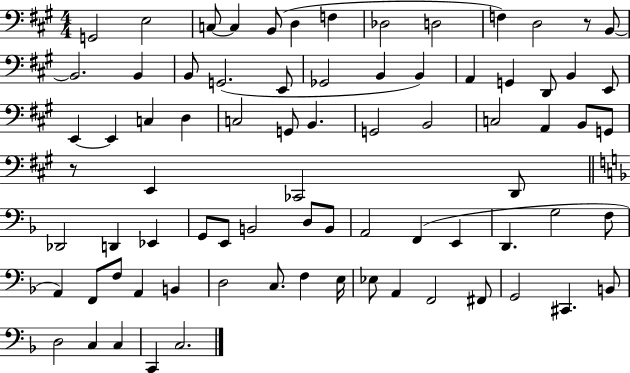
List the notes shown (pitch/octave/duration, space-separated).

G2/h E3/h C3/e C3/q B2/e D3/q F3/q Db3/h D3/h F3/q D3/h R/e B2/e B2/h. B2/q B2/e G2/h. E2/e Gb2/h B2/q B2/q A2/q G2/q D2/e B2/q E2/e E2/q E2/q C3/q D3/q C3/h G2/e B2/q. G2/h B2/h C3/h A2/q B2/e G2/e R/e E2/q Cb2/h D2/e Db2/h D2/q Eb2/q G2/e E2/e B2/h D3/e B2/e A2/h F2/q E2/q D2/q. G3/h F3/e A2/q F2/e F3/e A2/q B2/q D3/h C3/e. F3/q E3/s Eb3/e A2/q F2/h F#2/e G2/h C#2/q. B2/e D3/h C3/q C3/q C2/q C3/h.